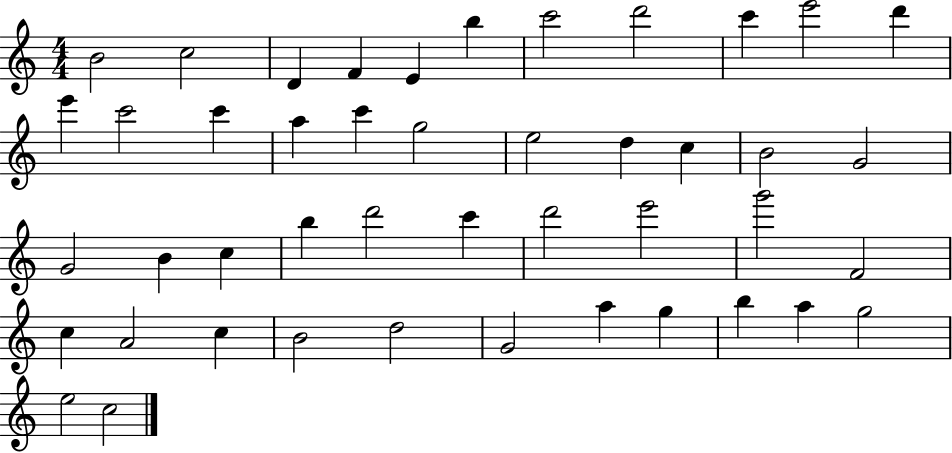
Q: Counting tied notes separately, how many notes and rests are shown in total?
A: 45